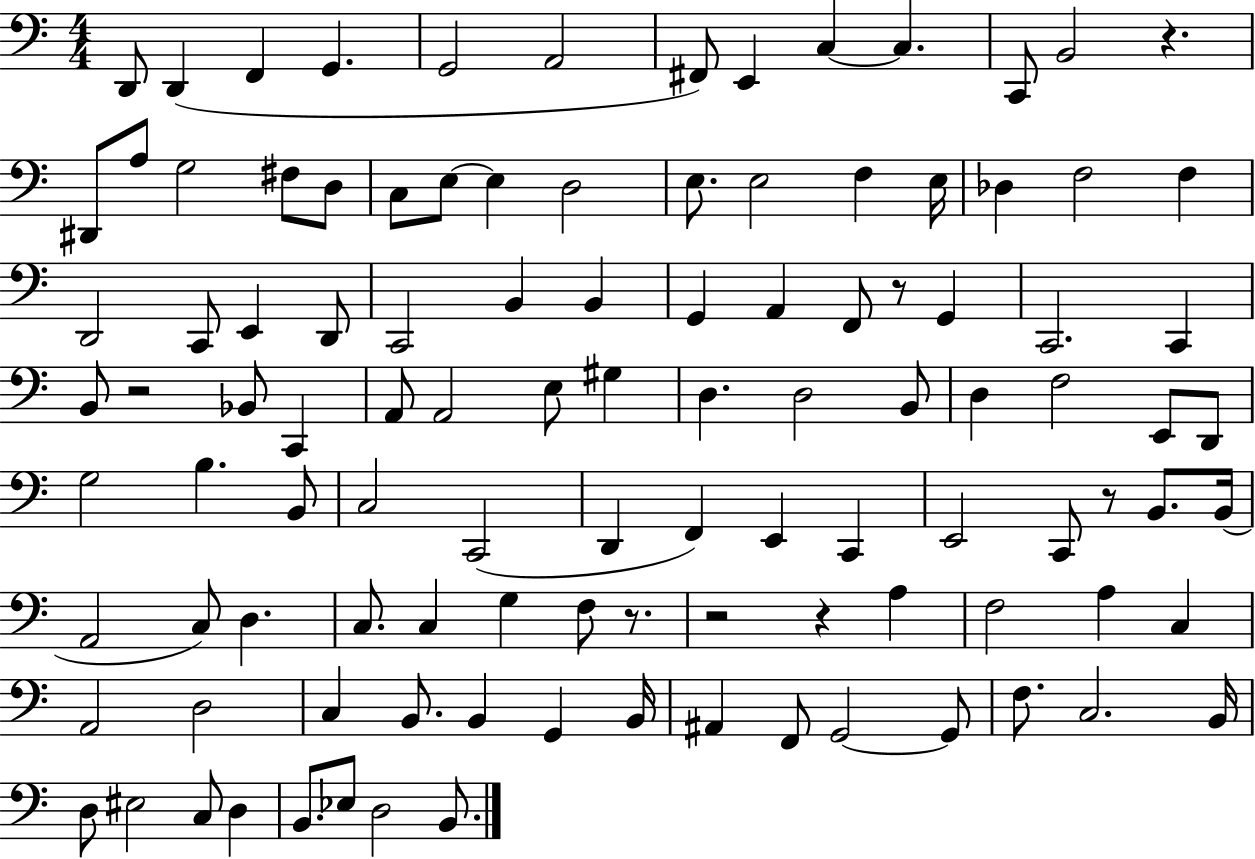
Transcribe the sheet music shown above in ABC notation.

X:1
T:
M:4/4
L:1/8
K:C clef=bass
D,, (D,,2 F,,2 G,,3 | G,,4 A,,4 | ^F,,) E,,2 C,2- C,3 | C,, B,,4 z3 |
^D,, A, G,4 ^F, =D, | C, E,- E,2 D,4 | E,3/2 E,4 F,2 E,/2 | _D,2 F,4 F,2 |
D,,4 C,, E,,2 D,, | C,,4 B,,2 B,,2 | G,,2 A,,2 F,, z G,,2 | C,,6 C,,2 |
B,, z4 _B,, C,,2 | A,, A,,4 E, ^G,2 | D,3 D,4 B,, | D,2 F,4 E,, D,, |
G,4 B,3 B,, | C,4 (C,,4 | D,,2 F,,2) E,,2 C,,2 | E,,4 C,, z B,,3/2 (B,,/2 |
A,,4 C,) D,3 | C,3/2 C,2 G,2 F, z3/2 | z4 z2 A,2 | F,4 A,2 C,2 |
A,,4 D,4 | C,2 B,,3/2 B,,2 G,,2 B,,/2 | ^A,,2 F,, G,,4- G,, | F,3/2 C,6 B,,/2 |
D, ^E,4 C, D,2 | B,,3/2 _E, D,4 B,,3/2 |]